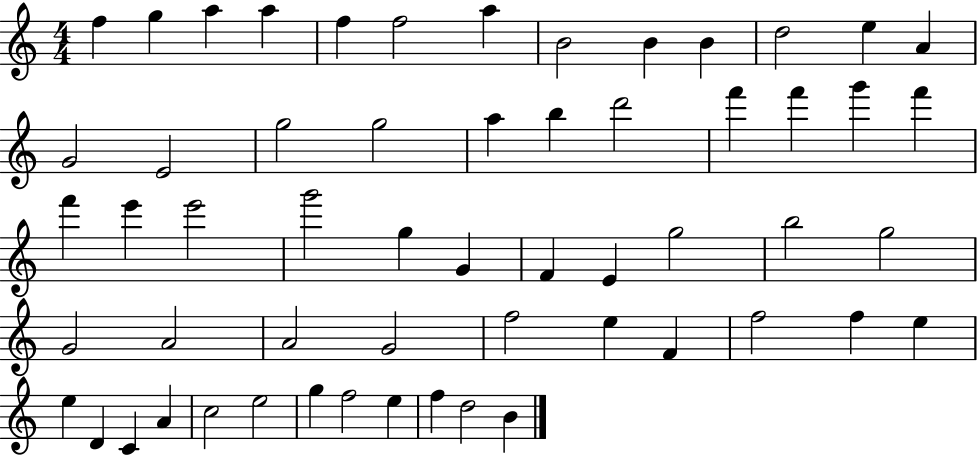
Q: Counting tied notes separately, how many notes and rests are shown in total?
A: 57